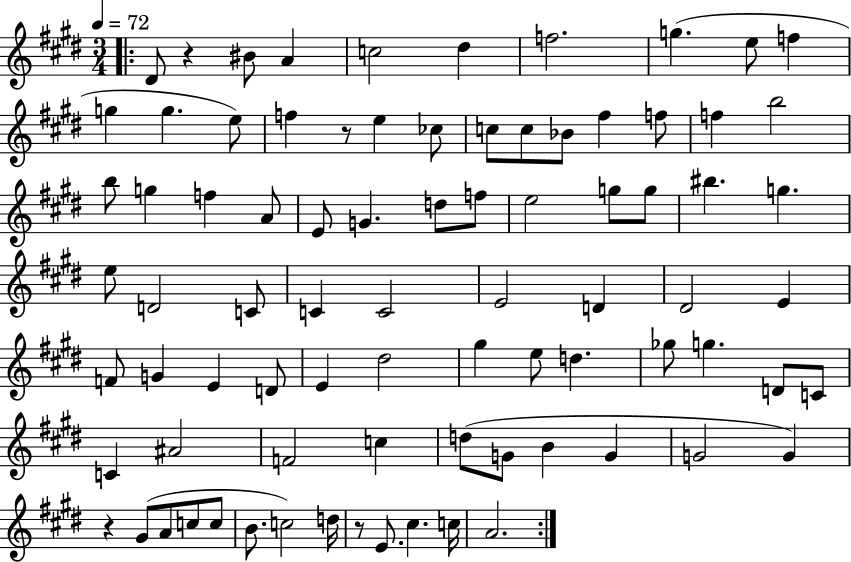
X:1
T:
M:3/4
L:1/8
Q:1/4=72
K:E
|: D z2 ^B A2 | =c4 d2 | =f6 | (=g3 e =f2 |
=g2 =g3 e) | =f2 z e2 _c | =c =c _B f2 =f | =f2 b4 |
b =g2 =f2 A | E =G3 =d =f | e4 =g =g | ^b3 =g3 |
e =D4 =C | =C2 =C4 | E4 =D2 | D4 E2 |
=F =G2 E2 =D | E2 d4 | g2 e =d3 | _g =g3 =D =C |
=C2 ^A4 | =F4 =c2 | (=d =G B2 =G2 | =G4 =G2) |
z2 (G A =c =c | B3/2 =c4) =d/2 | z E3/2 c3 =c/2 | A6 :|